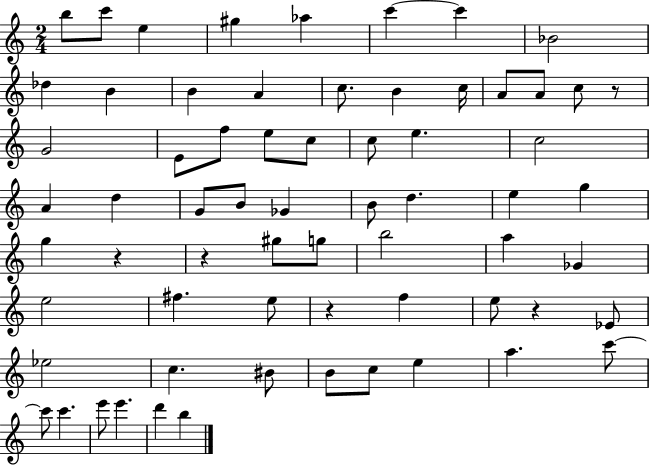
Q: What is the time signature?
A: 2/4